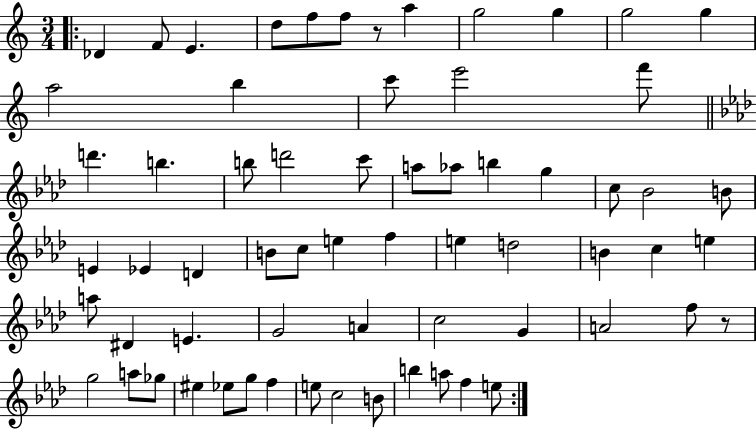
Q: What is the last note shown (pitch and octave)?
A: E5